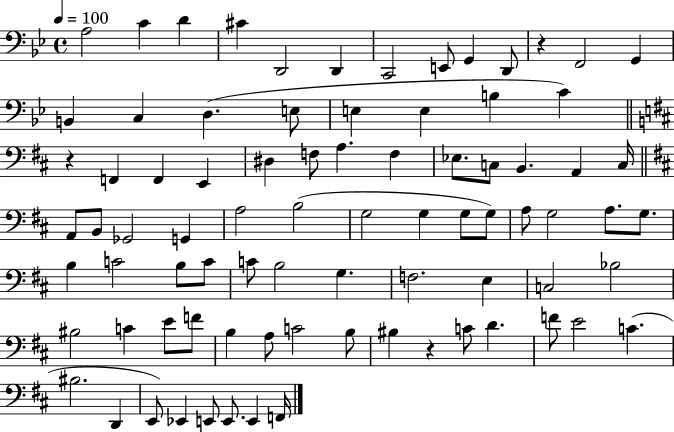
{
  \clef bass
  \time 4/4
  \defaultTimeSignature
  \key bes \major
  \tempo 4 = 100
  a2 c'4 d'4 | cis'4 d,2 d,4 | c,2 e,8 g,4 d,8 | r4 f,2 g,4 | \break b,4 c4 d4.( e8 | e4 e4 b4 c'4) | \bar "||" \break \key d \major r4 f,4 f,4 e,4 | dis4 f8 a4. f4 | ees8. c8 b,4. a,4 c16 | \bar "||" \break \key d \major a,8 b,8 ges,2 g,4 | a2 b2( | g2 g4 g8 g8) | a8 g2 a8. g8. | \break b4 c'2 b8 c'8 | c'8 b2 g4. | f2. e4 | c2 bes2 | \break bis2 c'4 e'8 f'8 | b4 a8 c'2 b8 | bis4 r4 c'8 d'4. | f'8 e'2 c'4.( | \break bis2. d,4 | e,8) ees,4 e,8 e,8. e,4 f,16 | \bar "|."
}